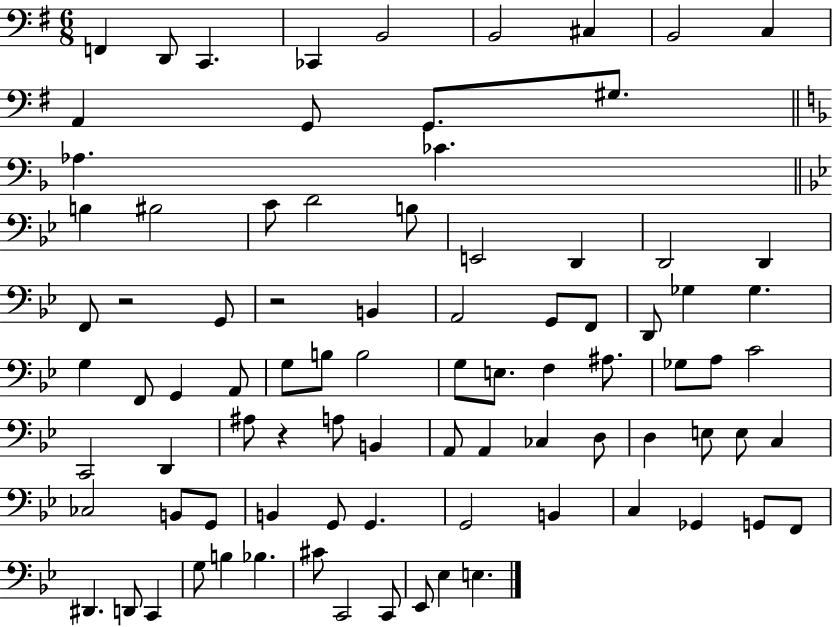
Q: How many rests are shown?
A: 3